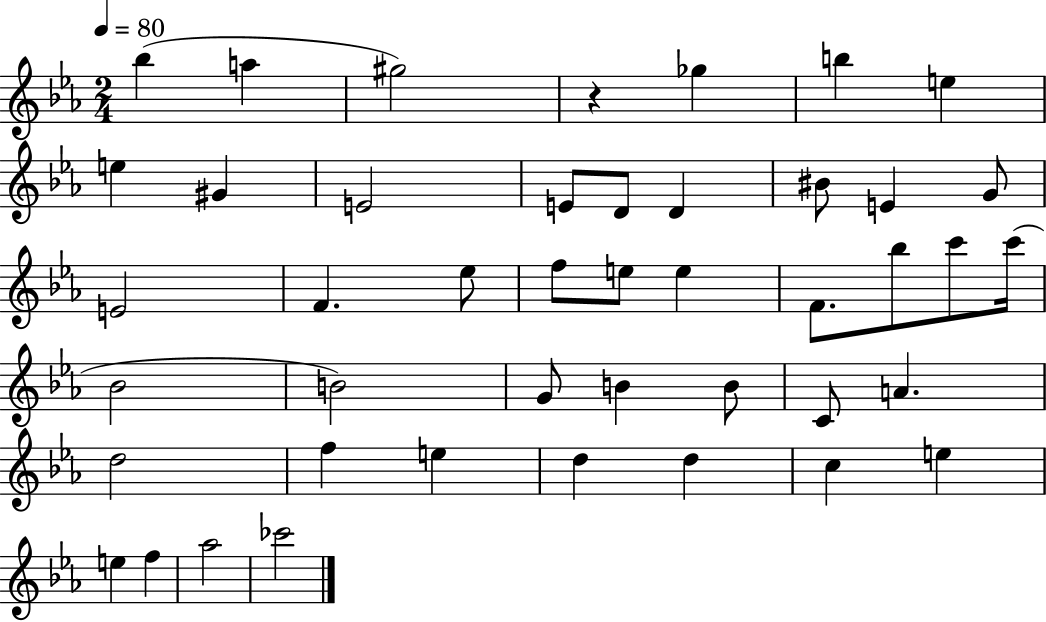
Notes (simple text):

Bb5/q A5/q G#5/h R/q Gb5/q B5/q E5/q E5/q G#4/q E4/h E4/e D4/e D4/q B#4/e E4/q G4/e E4/h F4/q. Eb5/e F5/e E5/e E5/q F4/e. Bb5/e C6/e C6/s Bb4/h B4/h G4/e B4/q B4/e C4/e A4/q. D5/h F5/q E5/q D5/q D5/q C5/q E5/q E5/q F5/q Ab5/h Cb6/h